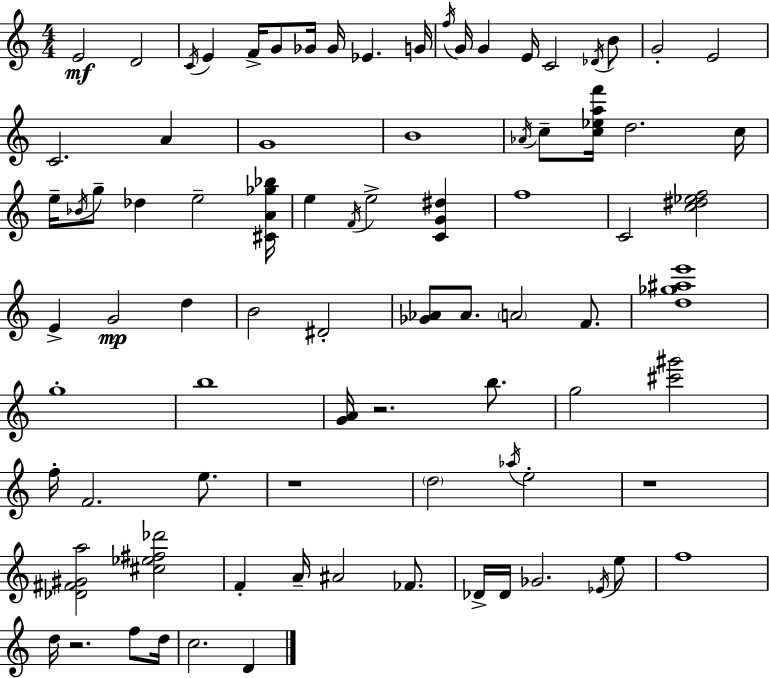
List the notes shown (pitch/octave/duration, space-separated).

E4/h D4/h {C4/s} E4/q F4/s G4/e Gb4/s Gb4/s Eb4/q. G4/s {F5/s} G4/s G4/q E4/s C4/h {Db4/s} B4/e G4/h E4/h C4/h. A4/q G4/w B4/w {Ab4/s} C5/e [C5,Eb5,A5,F6]/s D5/h. C5/s E5/s {Bb4/s} G5/e Db5/q E5/h [C#4,A4,Gb5,Bb5]/s E5/q {F4/s} E5/h [C4,G4,D#5]/q F5/w C4/h [C5,D#5,Eb5,F5]/h E4/q G4/h D5/q B4/h D#4/h [Gb4,Ab4]/e Ab4/e. A4/h F4/e. [D5,Gb5,A#5,E6]/w G5/w B5/w [G4,A4]/s R/h. B5/e. G5/h [C#6,G#6]/h F5/s F4/h. E5/e. R/w D5/h {Ab5/s} E5/h R/w [Db4,F#4,G#4,A5]/h [C#5,Eb5,F#5,Db6]/h F4/q A4/s A#4/h Fb4/e. Db4/s Db4/s Gb4/h. {Eb4/s} E5/e F5/w D5/s R/h. F5/e D5/s C5/h. D4/q